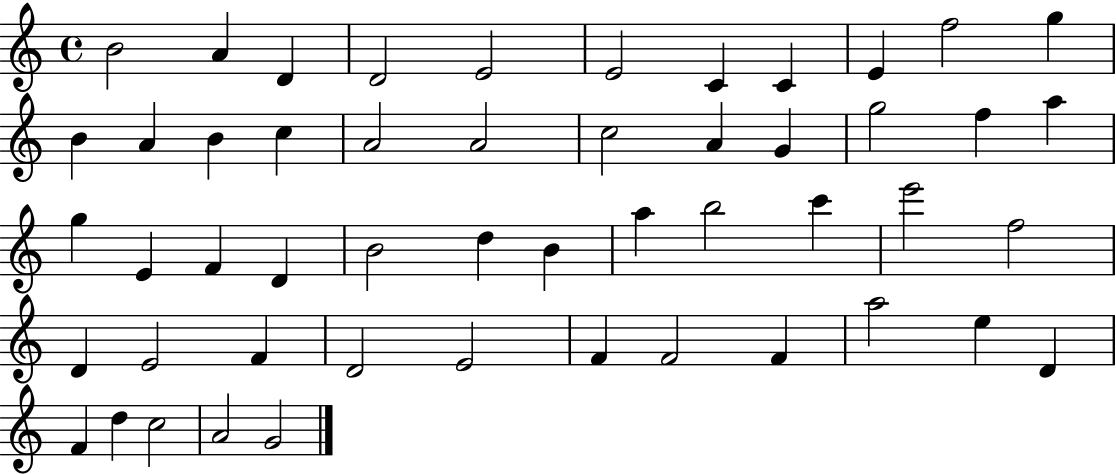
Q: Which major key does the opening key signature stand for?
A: C major